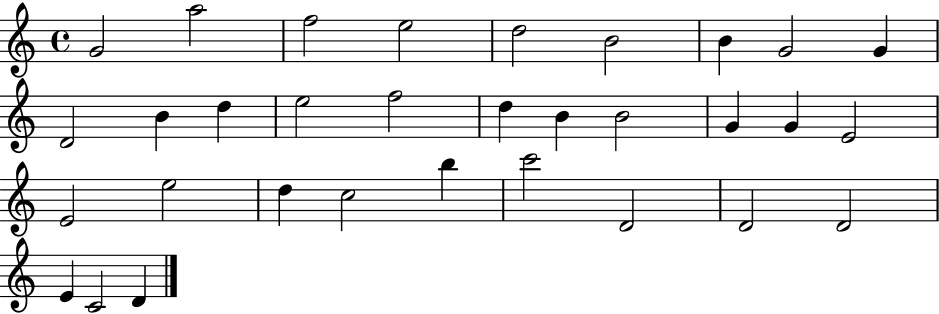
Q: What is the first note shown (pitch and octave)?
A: G4